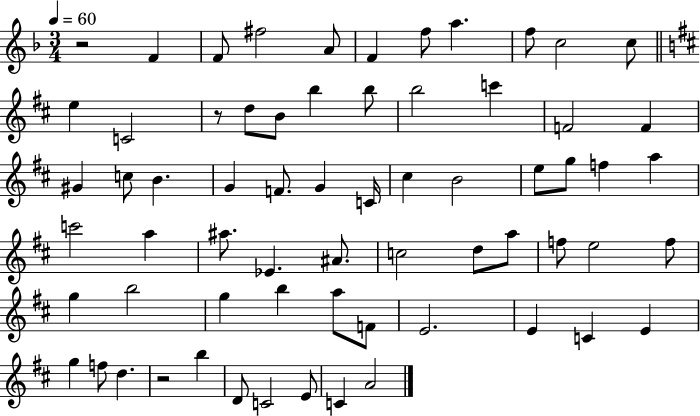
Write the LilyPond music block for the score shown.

{
  \clef treble
  \numericTimeSignature
  \time 3/4
  \key f \major
  \tempo 4 = 60
  r2 f'4 | f'8 fis''2 a'8 | f'4 f''8 a''4. | f''8 c''2 c''8 | \break \bar "||" \break \key b \minor e''4 c'2 | r8 d''8 b'8 b''4 b''8 | b''2 c'''4 | f'2 f'4 | \break gis'4 c''8 b'4. | g'4 f'8. g'4 c'16 | cis''4 b'2 | e''8 g''8 f''4 a''4 | \break c'''2 a''4 | ais''8. ees'4. ais'8. | c''2 d''8 a''8 | f''8 e''2 f''8 | \break g''4 b''2 | g''4 b''4 a''8 f'8 | e'2. | e'4 c'4 e'4 | \break g''4 f''8 d''4. | r2 b''4 | d'8 c'2 e'8 | c'4 a'2 | \break \bar "|."
}